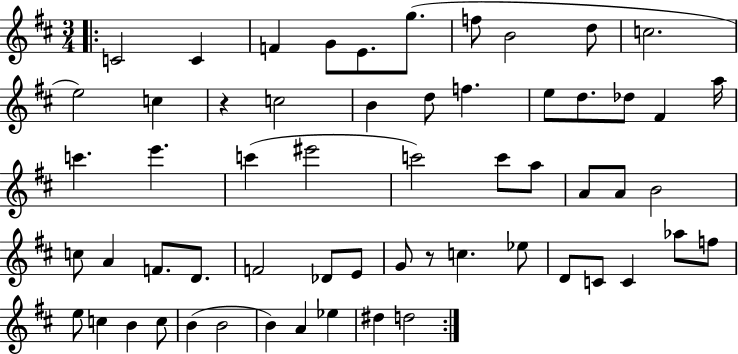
C4/h C4/q F4/q G4/e E4/e. G5/e. F5/e B4/h D5/e C5/h. E5/h C5/q R/q C5/h B4/q D5/e F5/q. E5/e D5/e. Db5/e F#4/q A5/s C6/q. E6/q. C6/q E#6/h C6/h C6/e A5/e A4/e A4/e B4/h C5/e A4/q F4/e. D4/e. F4/h Db4/e E4/e G4/e R/e C5/q. Eb5/e D4/e C4/e C4/q Ab5/e F5/e E5/e C5/q B4/q C5/e B4/q B4/h B4/q A4/q Eb5/q D#5/q D5/h